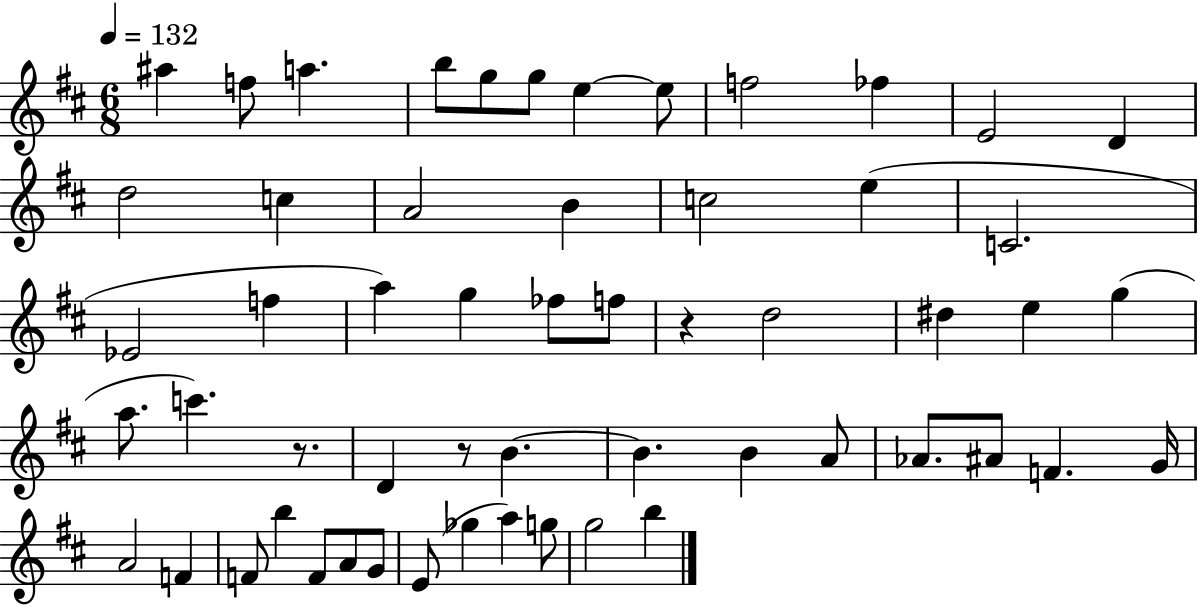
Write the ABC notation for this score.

X:1
T:
M:6/8
L:1/8
Q:1/4=132
K:D
^a2 =f =a3 | b g g e2- e | =f4 _f2 | E4 D2 |
d4 =c2 | A4 B2 | =c4 (e2 | =C6 |
_E4 =f2 | a2) g2 _f =f | z2 d4 | ^d2 e2 (g2 |
a3/2 =c'3) z3/2 | D2 z B3- | B3 B2 A | _A3/2 ^A =F3 G/2 |
A4 =F2 | =F b2 =F A G | (E _g2 a2) =g | g4 b2 |]